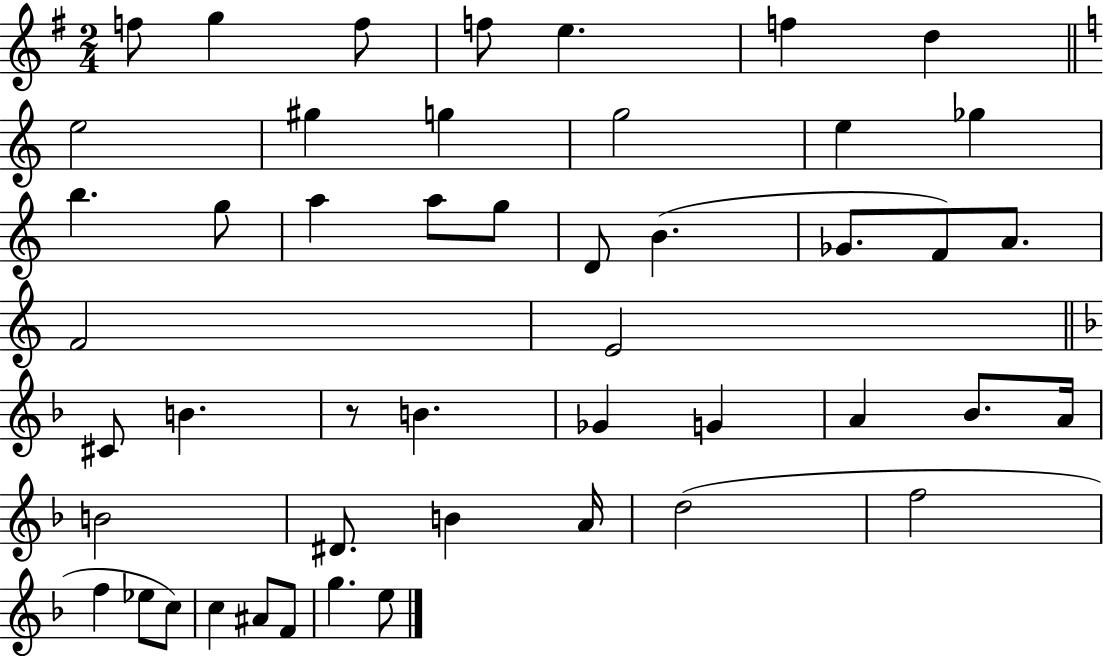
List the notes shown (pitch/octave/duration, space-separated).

F5/e G5/q F5/e F5/e E5/q. F5/q D5/q E5/h G#5/q G5/q G5/h E5/q Gb5/q B5/q. G5/e A5/q A5/e G5/e D4/e B4/q. Gb4/e. F4/e A4/e. F4/h E4/h C#4/e B4/q. R/e B4/q. Gb4/q G4/q A4/q Bb4/e. A4/s B4/h D#4/e. B4/q A4/s D5/h F5/h F5/q Eb5/e C5/e C5/q A#4/e F4/e G5/q. E5/e